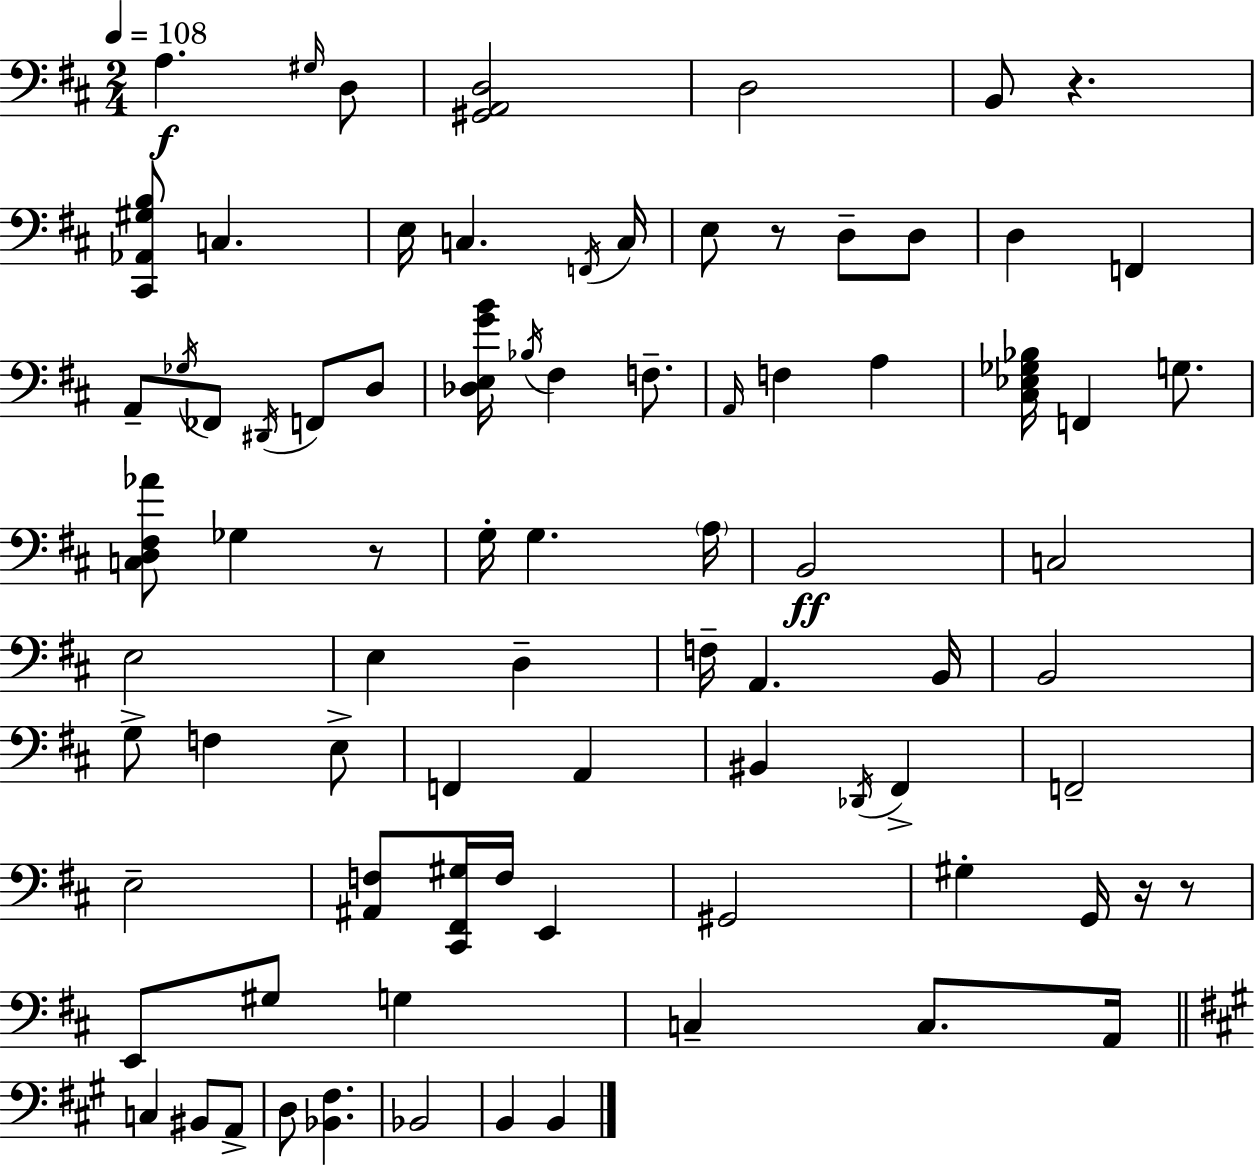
A3/q. {G#3/s} D3/e [G#2,A2,D3]/h D3/h B2/e R/q. [C#2,Ab2,G#3,B3]/e C3/q. E3/s C3/q. {F2/s} C3/s E3/e R/e D3/e D3/e D3/q F2/q A2/e {Gb3/s} Fb2/e {D#2/s} F2/e D3/e [Db3,E3,G4,B4]/s {Bb3/s} F#3/q F3/e. {A2/s} F3/q A3/q [C#3,Eb3,Gb3,Bb3]/s F2/q G3/e. [C3,D3,F#3,Ab4]/e Gb3/q R/e G3/s G3/q. A3/s B2/h C3/h E3/h E3/q D3/q F3/s A2/q. B2/s B2/h G3/e F3/q E3/e F2/q A2/q B#2/q {Db2/s} F#2/q F2/h E3/h [A#2,F3]/e [C#2,F#2,G#3]/s F3/s E2/q G#2/h G#3/q G2/s R/s R/e E2/e G#3/e G3/q C3/q C3/e. A2/s C3/q B#2/e A2/e D3/e [Bb2,F#3]/q. Bb2/h B2/q B2/q